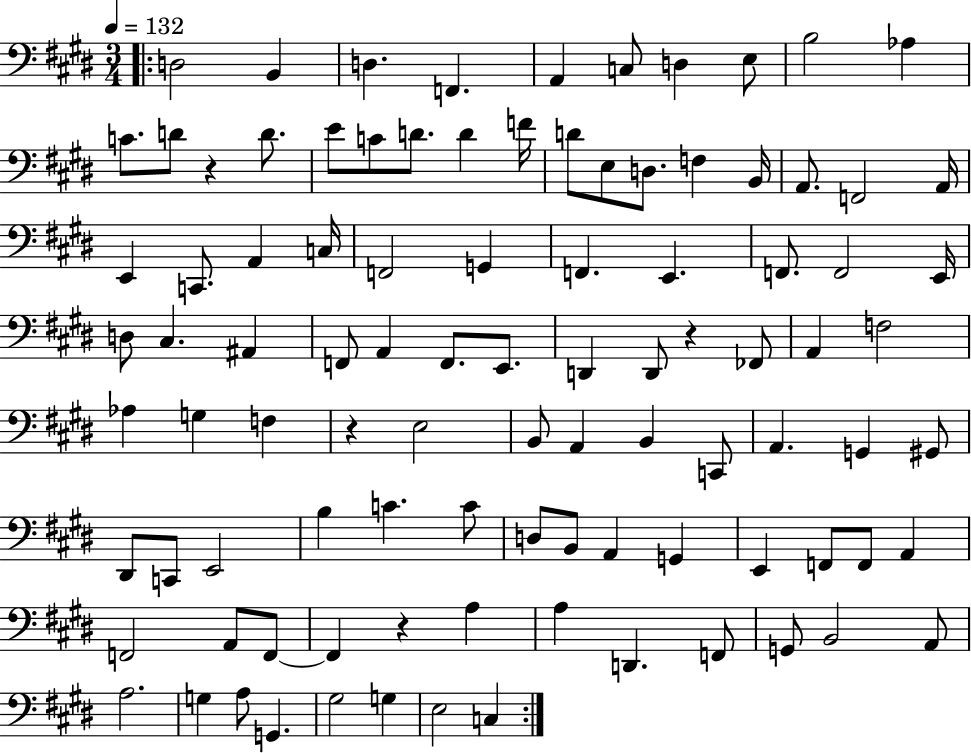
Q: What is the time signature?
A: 3/4